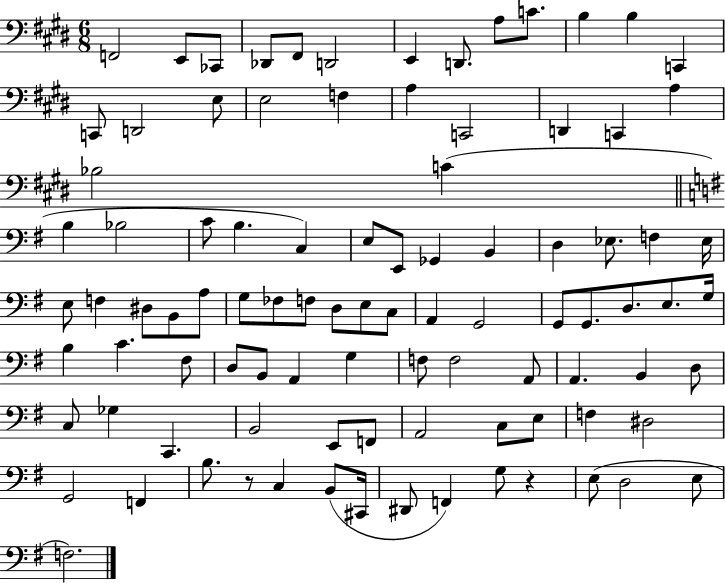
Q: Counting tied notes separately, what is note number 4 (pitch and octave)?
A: Db2